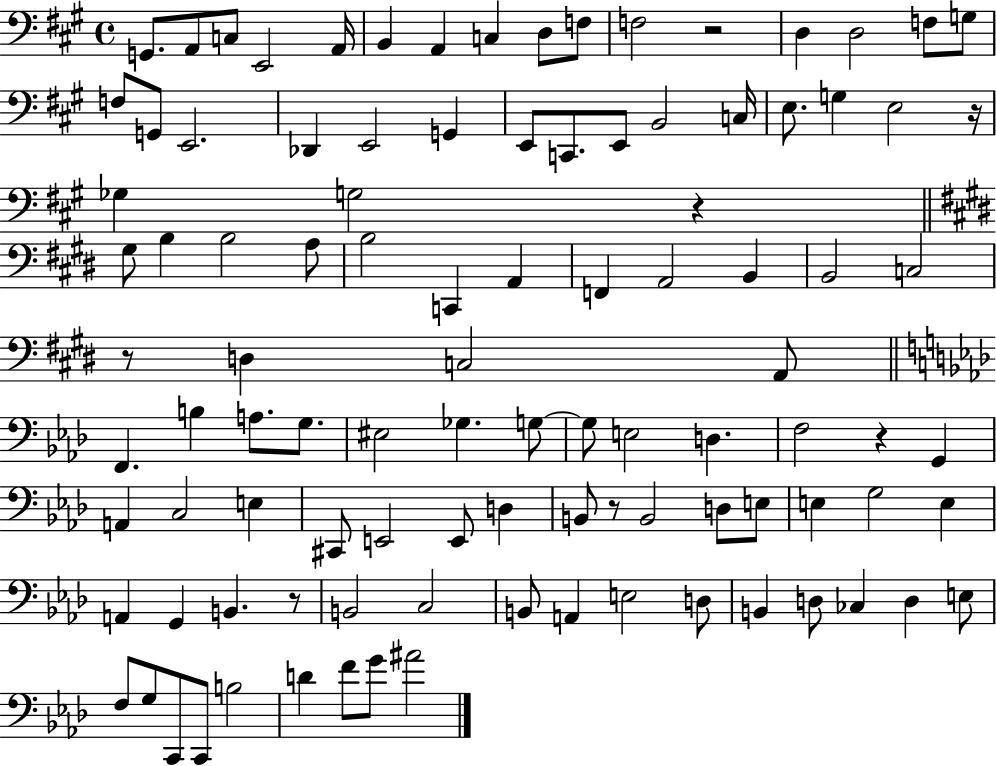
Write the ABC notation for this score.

X:1
T:
M:C
L:1/8
K:A clef=bass
=G,,3/2 A,, =C, E,,4 A,,/2 | B,,2 A,,2 =C,2 D, =F, | =F,4 z4 | D,2 D,4 =F, =G, |
=F, =G,, E,,6 | _D,,2 E,,4 =G,,2 | E,, =C,,3/2 E,, B,,4 =C,/2 | E,3/2 =G,2 E,4 z/2 |
_G,2 =G,4 z2 ||
K:E clef=bass
G, B,2 B,4 A, | B,4 =C,,2 A,,2 | =F,,2 A,,4 B,,2 | B,,4 =C,4 |
z =D,2 =C,4 A,, ||
K:Fm clef=bass
F,,3 =B,2 =A,3/2 G,3/2 | ^E,4 _G,3 =G,- | G, =E,4 =D,3 | F,4 z2 G,,2 |
=A,,2 C,4 =E,2 | ^C,, =E,,4 =E,, =D,2 | =B,, z =B,,4 =D, =E, | =E,2 G,4 =E,2 |
=A,,2 G,,2 =B,,3 z | =B,,4 C,4 | =B,, =A,,2 =E,4 =D, | =B,,2 =D, _C,2 =D,2 =E, |
F, G, C,, C,, =B,4 | =D2 F G ^A4 |]